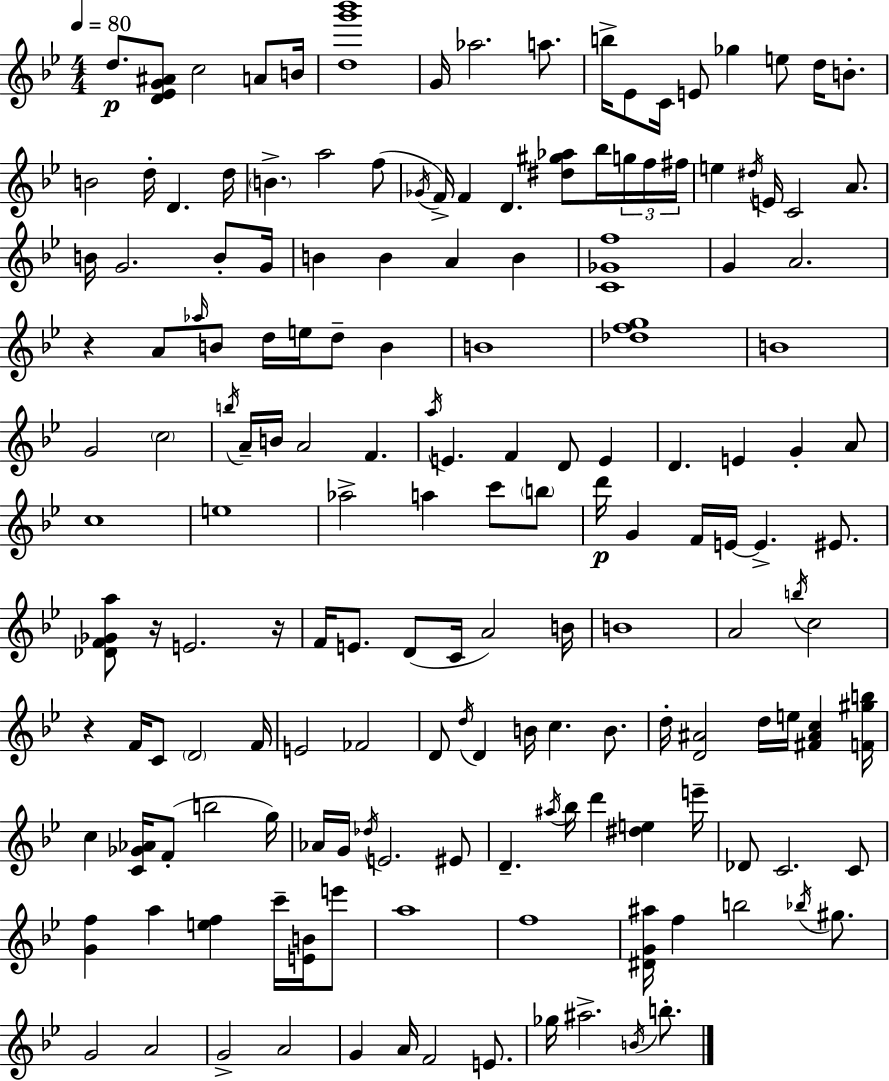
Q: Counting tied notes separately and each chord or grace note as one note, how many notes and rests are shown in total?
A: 165